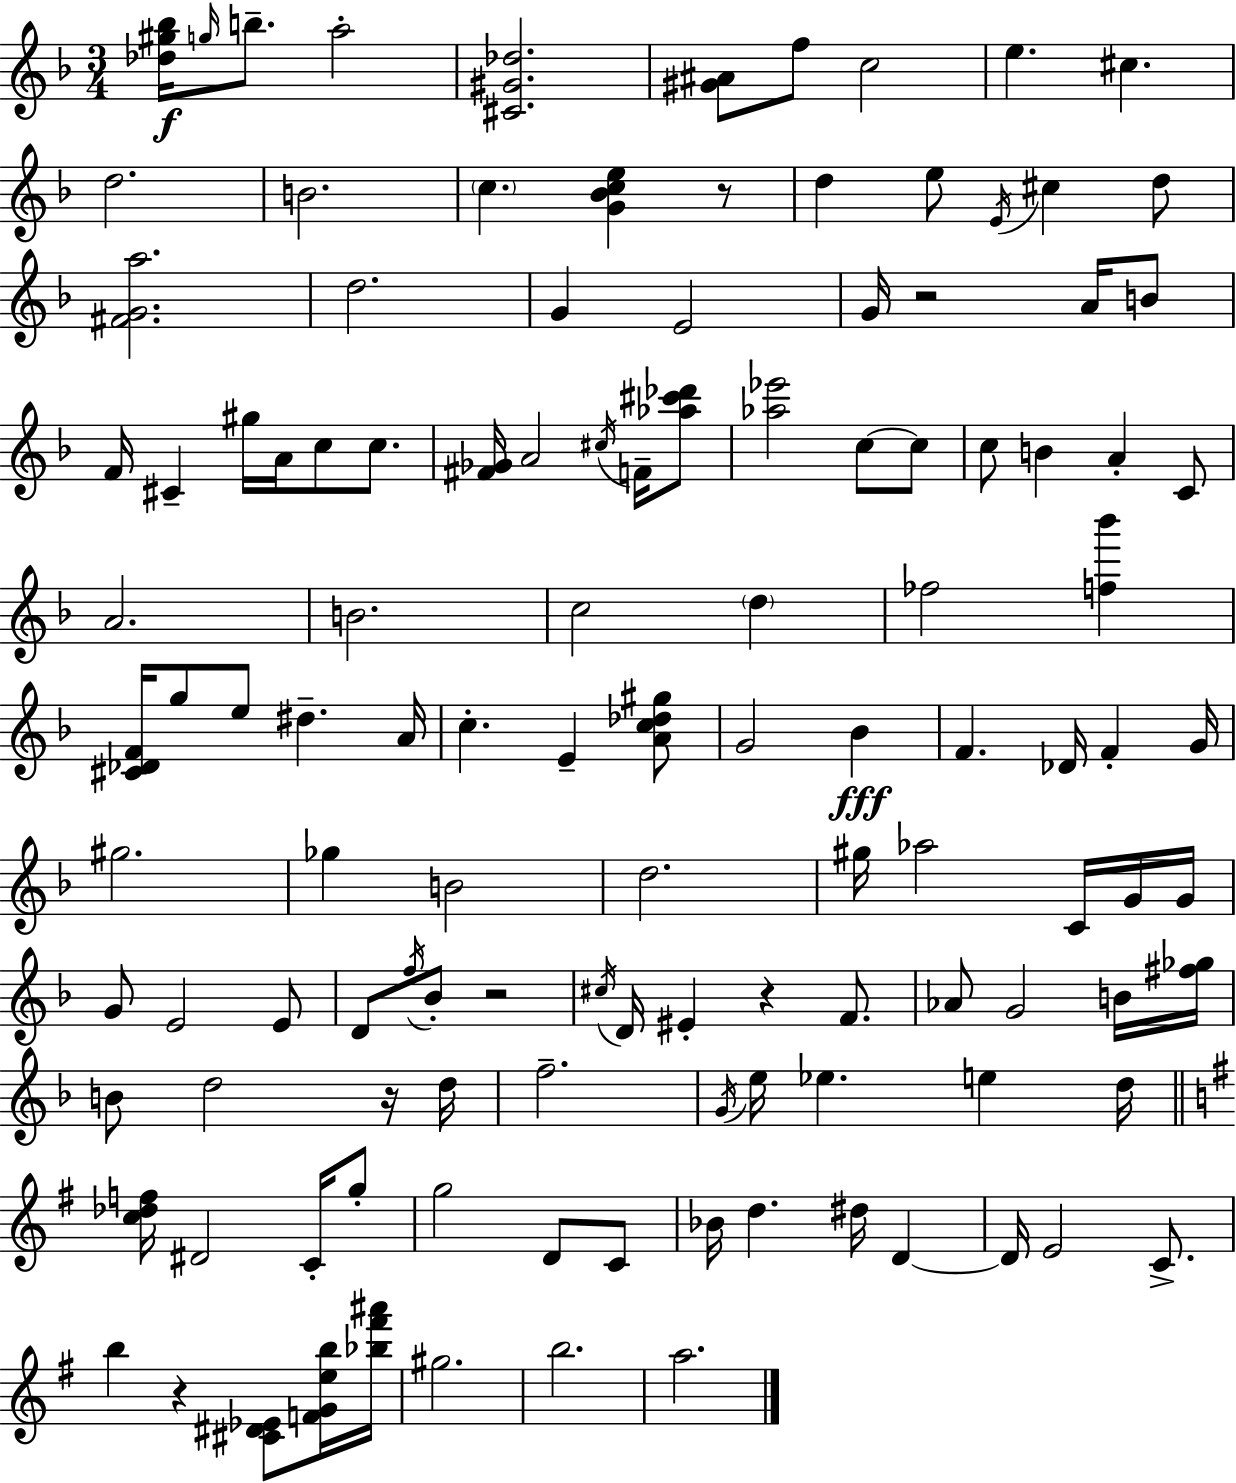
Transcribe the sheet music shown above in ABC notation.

X:1
T:
M:3/4
L:1/8
K:Dm
!f![_d^gb]/2 {=g/2} !tenuto!=b3/2 .a4 | [^C^G_d]6 | [^G^A] f c4 | e3 ^c3 |
d6 | =B6 | c3 [GBce]2 z | d2 e {/E/2} ^c2 d |
[^FGa]6 | d6 | G2 E4 | G/2 z4 A/2 =B |
F/2 !tenuto!^C2 ^g/2 A/2 =c =c3/2 | [^F_G]/2 A4 {/^c/2} !tenuto!=F/2 [_a^c'_d'] | [_a_e']4 c- c | c =B2 .A2 C |
A6 | =B6 | c4 d2 | _f4 [=fb']2 |
[^C_DF]/2 g e !tenuto!^d3 A/2 | .c3 !tenuto!E2 [Ac_d^g] | G4 !fff!B2 | F3 _D/2 .F2 G/2 |
^g6 | _g2 =B4 | d6 | ^g/2 _a4 C/2 =G/2 =G/2 |
G E4 E | D {/f/2} .B z4 | {/^c/2} D/2 .^E2 z2 F3/2 | _A G4 =B/2 [^f_g]/2 |
=B d4 z/2 d/2 | !tenuto!f6 | {/G/2} e/2 _e3 =e2 d/2 ||
K:G
[c_d=f]/2 ^D4 .C/2 .g | g4 D C | _B/2 d3 ^d/2 =D2- | D/2 E4 !accent!C3/2 |
b2 z2 [^C^D_E] [=FG=eb]/2 [_b^f'^a']/2 | ^g6 | b6 | a6 |]